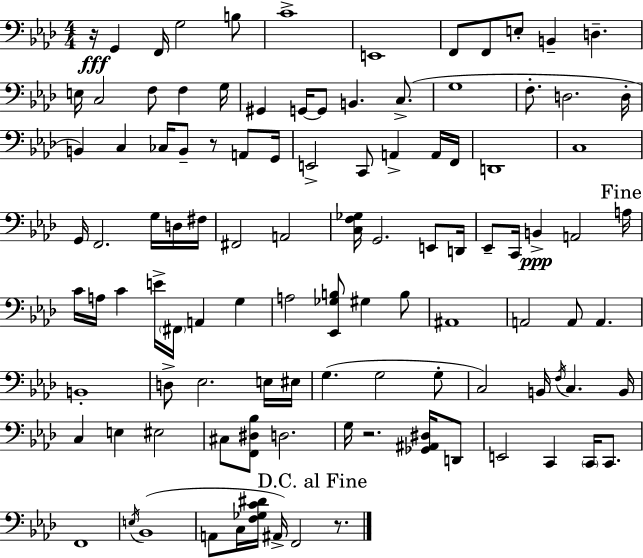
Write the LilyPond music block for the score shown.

{
  \clef bass
  \numericTimeSignature
  \time 4/4
  \key f \minor
  r16\fff g,4 f,16 g2 b8 | c'1-> | e,1 | f,8 f,8 e8-. b,4-- d4.-- | \break e16 c2 f8 f4 g16 | gis,4 g,16~ g,8 b,4. c8.->( | g1 | f8.-. d2. d16-. | \break b,4) c4 ces16 b,8-- r8 a,8 g,16 | e,2-> c,8 a,4-> a,16 f,16 | d,1 | c1 | \break g,16 f,2. g16 d16 fis16 | fis,2 a,2 | <c f ges>16 g,2. e,8 d,16 | ees,8-- c,16 b,4->\ppp a,2 a16 | \break \once \override Score.RehearsalMark.break-visibility = #begin-of-line-invisible \once \override Score.RehearsalMark.self-alignment-X = #RIGHT \mark "Fine" c'16 a16 c'4 e'16-> \parenthesize fis,16 a,4 g4 | a2 <ees, ges b>8 gis4 b8 | ais,1 | a,2 a,8 a,4. | \break b,1-. | d8-> ees2. e16 eis16 | g4.( g2 g8-. | c2) b,16 \acciaccatura { f16 } c4. b,16 | \break c4 e4 eis2 | cis8 <f, dis bes>8 d2. | g16 r2. <ges, ais, dis>16 d,8 | e,2 c,4 \parenthesize c,16 c,8. | \break f,1 | \acciaccatura { e16 }( bes,1 | a,8 c16 <f ges c' dis'>16 ais,16->) f,2 r8. | \once \override Score.RehearsalMark.break-visibility = #begin-of-line-invisible \once \override Score.RehearsalMark.self-alignment-X = #RIGHT \mark "D.C. al Fine" \bar "|."
}